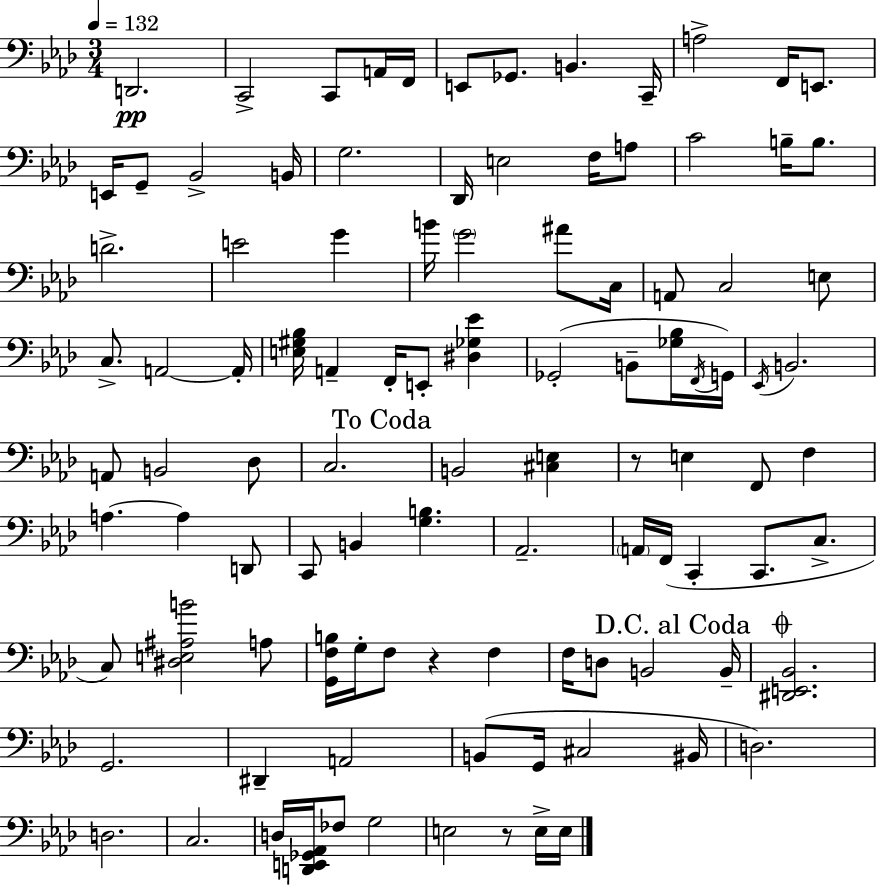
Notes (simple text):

D2/h. C2/h C2/e A2/s F2/s E2/e Gb2/e. B2/q. C2/s A3/h F2/s E2/e. E2/s G2/e Bb2/h B2/s G3/h. Db2/s E3/h F3/s A3/e C4/h B3/s B3/e. D4/h. E4/h G4/q B4/s G4/h A#4/e C3/s A2/e C3/h E3/e C3/e. A2/h A2/s [E3,G#3,Bb3]/s A2/q F2/s E2/e [D#3,Gb3,Eb4]/q Gb2/h B2/e [Gb3,Bb3]/s {F2/s} G2/s {Eb2/s} B2/h. A2/e B2/h Db3/e C3/h. B2/h [C#3,E3]/q R/e E3/q F2/e F3/q A3/q. A3/q D2/e C2/e B2/q [G3,B3]/q. Ab2/h. A2/s F2/s C2/q C2/e. C3/e. C3/e [D#3,E3,A#3,B4]/h A3/e [G2,F3,B3]/s G3/s F3/e R/q F3/q F3/s D3/e B2/h B2/s [D#2,E2,Bb2]/h. G2/h. D#2/q A2/h B2/e G2/s C#3/h B#2/s D3/h. D3/h. C3/h. D3/s [D2,E2,Gb2,Ab2]/s Fb3/e G3/h E3/h R/e E3/s E3/s